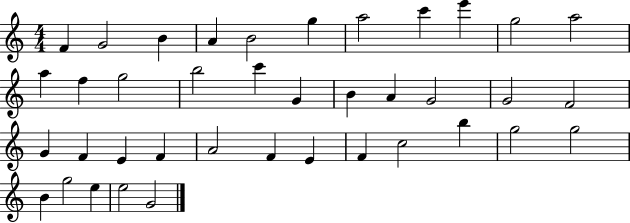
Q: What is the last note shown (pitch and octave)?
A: G4